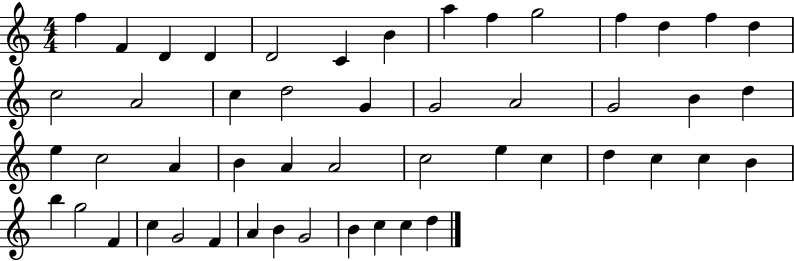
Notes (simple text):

F5/q F4/q D4/q D4/q D4/h C4/q B4/q A5/q F5/q G5/h F5/q D5/q F5/q D5/q C5/h A4/h C5/q D5/h G4/q G4/h A4/h G4/h B4/q D5/q E5/q C5/h A4/q B4/q A4/q A4/h C5/h E5/q C5/q D5/q C5/q C5/q B4/q B5/q G5/h F4/q C5/q G4/h F4/q A4/q B4/q G4/h B4/q C5/q C5/q D5/q